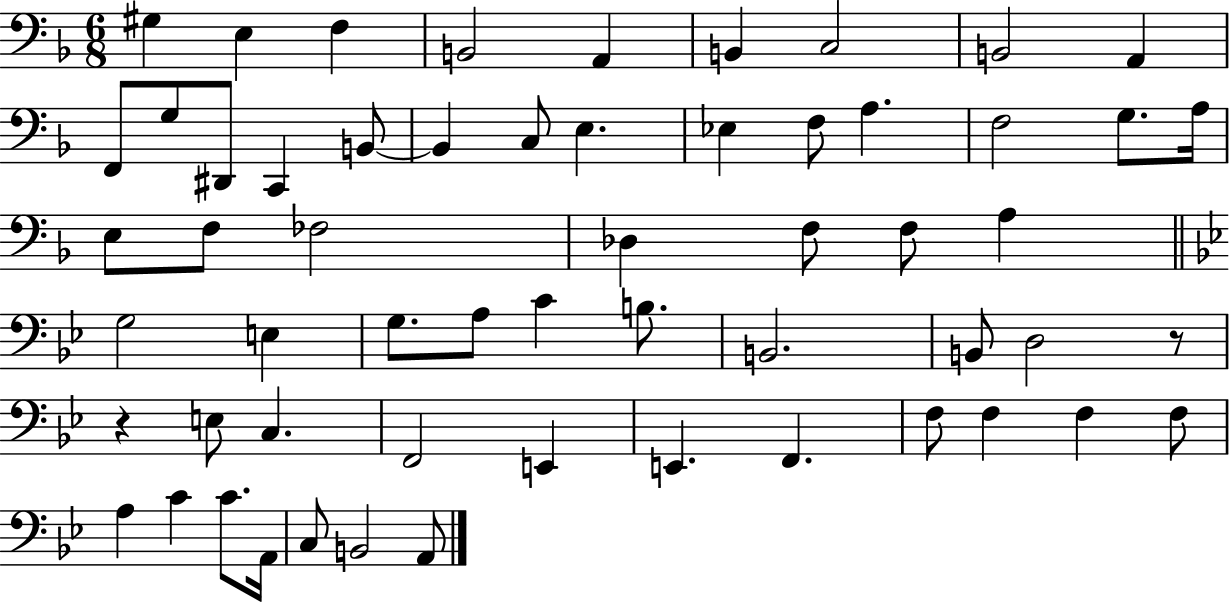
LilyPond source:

{
  \clef bass
  \numericTimeSignature
  \time 6/8
  \key f \major
  gis4 e4 f4 | b,2 a,4 | b,4 c2 | b,2 a,4 | \break f,8 g8 dis,8 c,4 b,8~ | b,4 c8 e4. | ees4 f8 a4. | f2 g8. a16 | \break e8 f8 fes2 | des4 f8 f8 a4 | \bar "||" \break \key bes \major g2 e4 | g8. a8 c'4 b8. | b,2. | b,8 d2 r8 | \break r4 e8 c4. | f,2 e,4 | e,4. f,4. | f8 f4 f4 f8 | \break a4 c'4 c'8. a,16 | c8 b,2 a,8 | \bar "|."
}